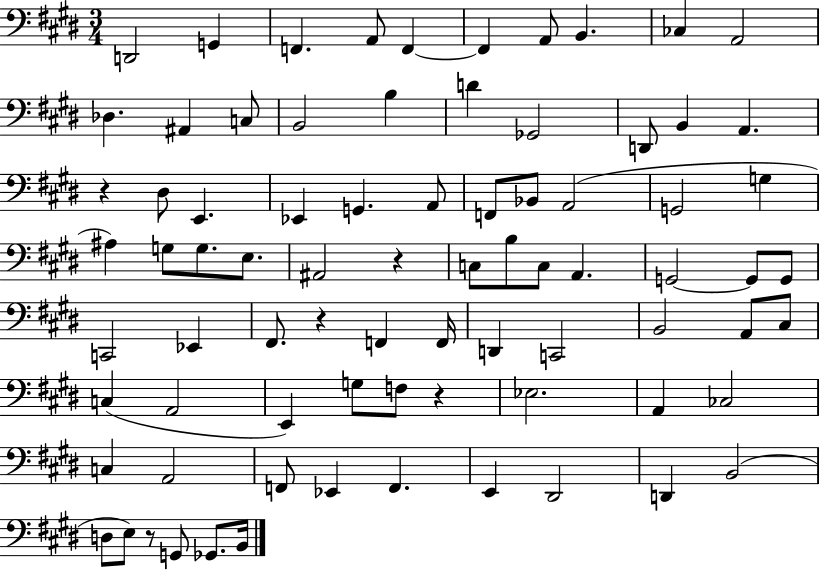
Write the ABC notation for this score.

X:1
T:
M:3/4
L:1/8
K:E clef=bass
=D,,4 =G,,2 | =F,,3 A,, =F,,2- | =F,,2 A,, B,,3 | _C,2 A,,4 |
_D,3 ^A,,2 =C, | B,,4 B,2 | =D2 _G,,4 | =D,, B,,2 A,,3 |
z2 D, E,,3 | _E,,2 =G,,3 A,, | =F,, _B,, (A,,4 | =G,,4 =G,2 |
^A,2) =G, =G,3/2 E,3/2 | ^A,,4 z2 | =C, B, =C, A,,3 | =G,,4- =G,, =G,, |
=C,,4 _E,,2 | F,,3/2 z2 =F,,2 =F,,/2 | =D,,2 =C,,4 | B,,4 A,, C, |
(=C,2 A,,4 | E,,2) =G, =F, z2 | _E,6 | A,,2 _C,4 |
=C,2 A,,4 | =F,, _E,,2 =F,,3 | E,,2 D,,4 | =D,,2 (B,,4 |
=D, E,) z =G,, _G,,3/2 B,,/2 |]